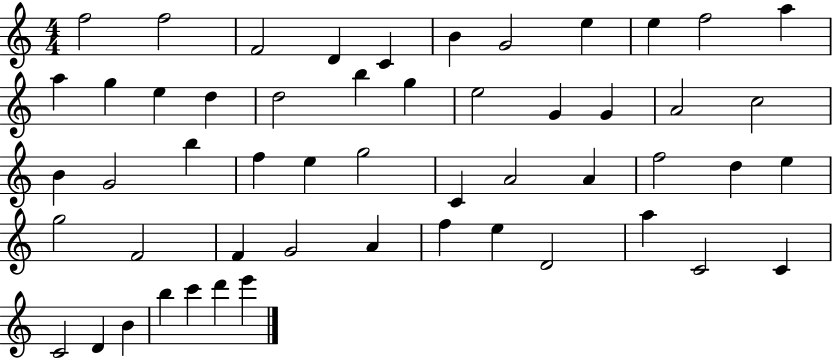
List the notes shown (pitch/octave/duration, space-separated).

F5/h F5/h F4/h D4/q C4/q B4/q G4/h E5/q E5/q F5/h A5/q A5/q G5/q E5/q D5/q D5/h B5/q G5/q E5/h G4/q G4/q A4/h C5/h B4/q G4/h B5/q F5/q E5/q G5/h C4/q A4/h A4/q F5/h D5/q E5/q G5/h F4/h F4/q G4/h A4/q F5/q E5/q D4/h A5/q C4/h C4/q C4/h D4/q B4/q B5/q C6/q D6/q E6/q